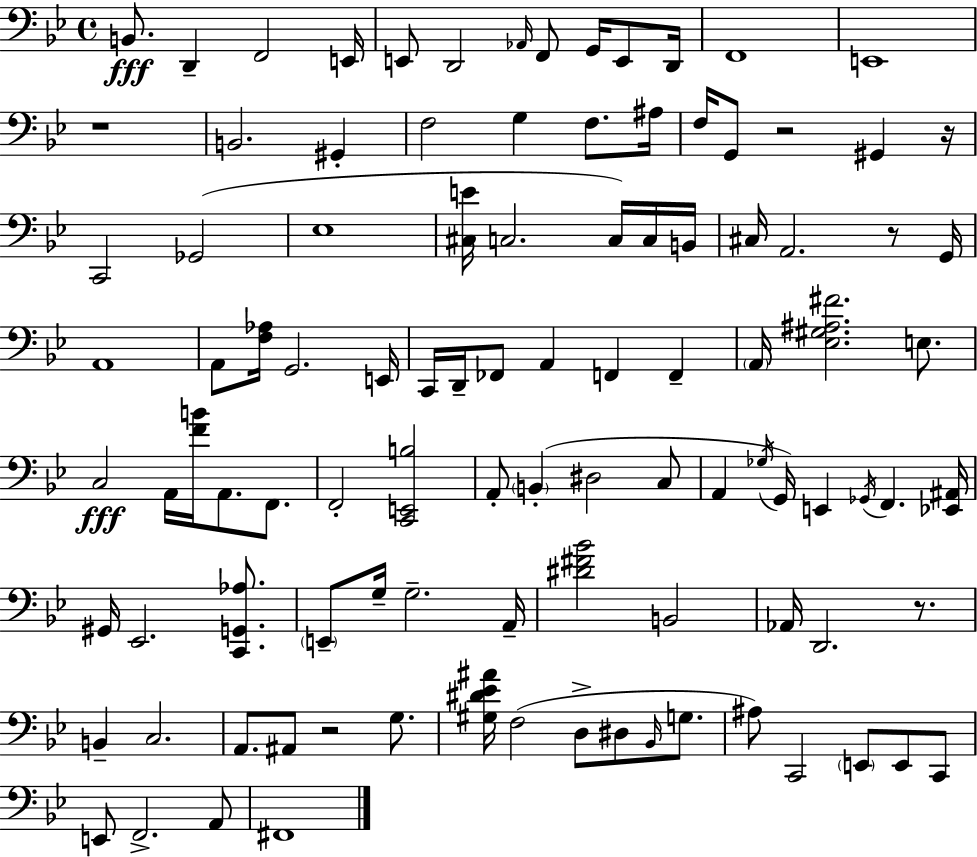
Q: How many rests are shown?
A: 6